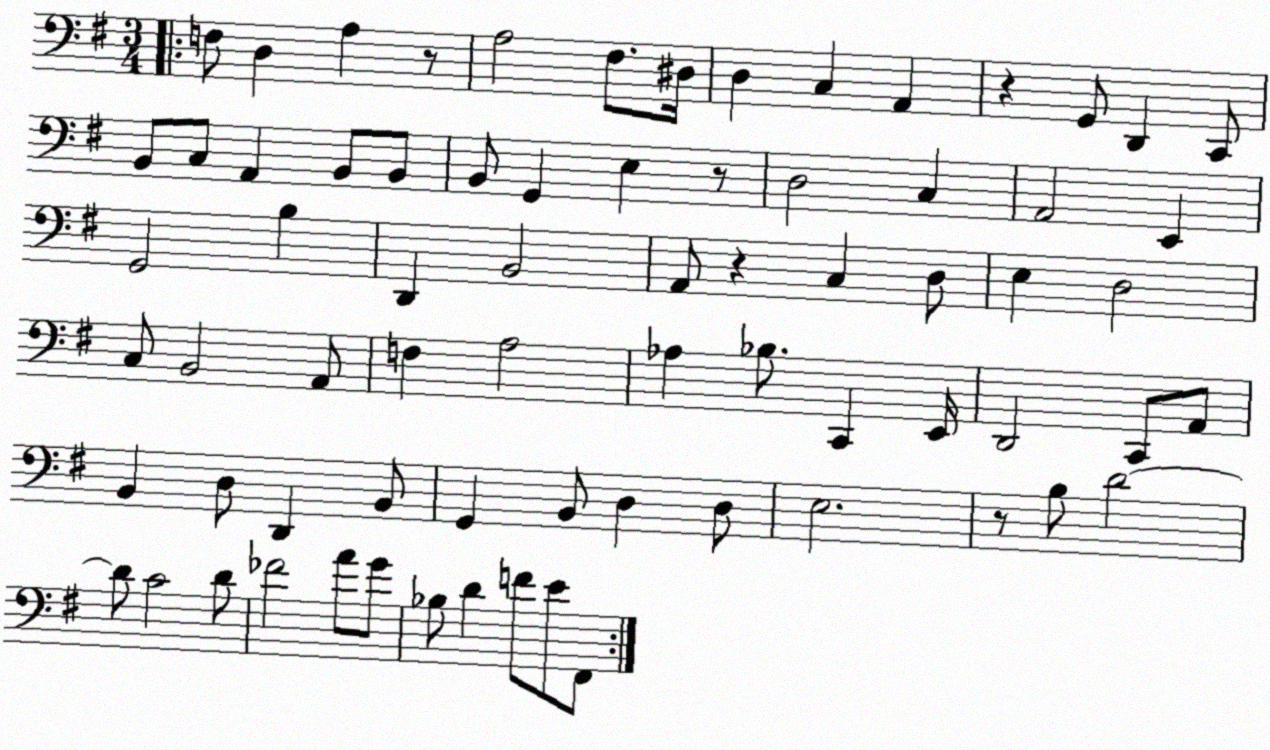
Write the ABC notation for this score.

X:1
T:
M:3/4
L:1/8
K:G clef=bass
|: =F, D,2 A,2 z | A,4 F,3/2 ^D,/2 | D,2 C,2 A,,2 | z2 G,, D,,2 C,, |
B,, C, A,,2 B,, B,, | B,, G,,2 E,2 z | D,4 C,2 | A,,4 E,,2 |
G,,4 B,2 | D,,2 B,,4 | A,, z2 C,2 D, | E,2 D,4 |
C, B,,4 A,, | =F,2 A,4 | _A,2 _B,3/2 C,,2 E,,/2 | D,,4 C,, A,, |
B,,2 D, D,,2 B,, | G,,2 B,, D,2 D, | E,6 | z B, D4- |
D C4 D | _F4 A G | _B, D2 =F E ^F,, :|